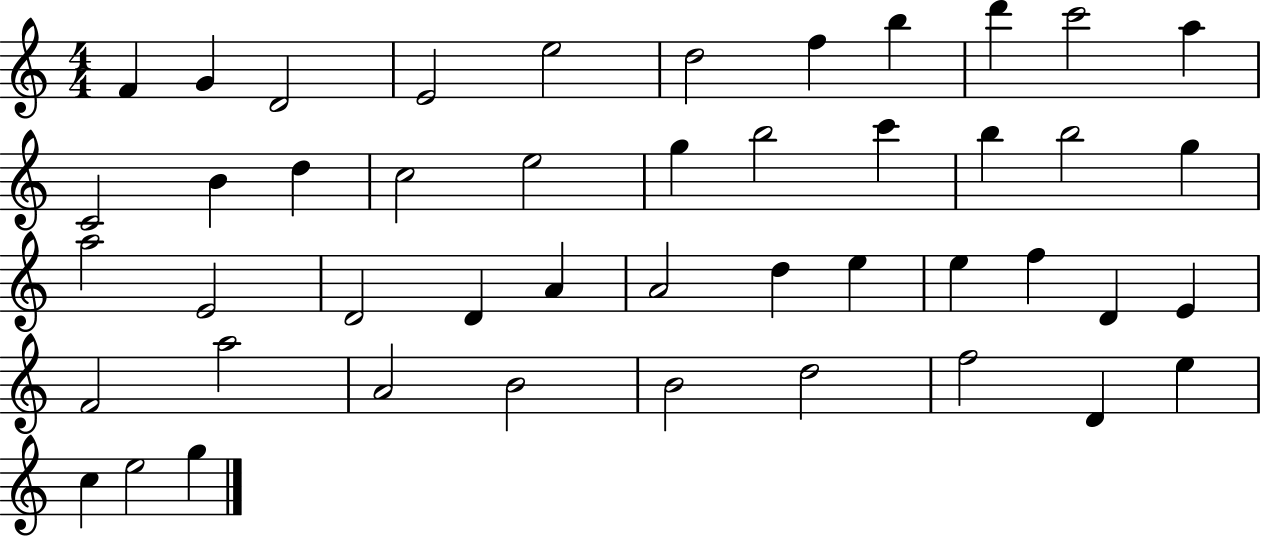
X:1
T:
M:4/4
L:1/8
K:C
F2 G2 D4 | E4 e4 | d4 f2 b2 | d'2 c'4 a2 |
C4 B2 d2 | c4 e4 | g2 b4 c'2 | b2 b4 g2 |
a4 E4 | D4 D2 A2 | A4 d2 e2 | e2 f2 D2 E2 |
F4 a4 | A4 B4 | B4 d4 | f4 D2 e2 |
c2 e4 g2 |]